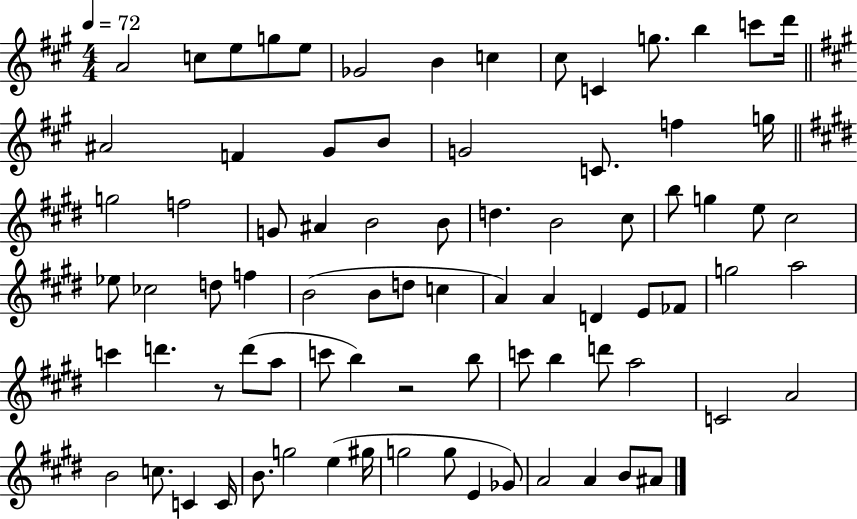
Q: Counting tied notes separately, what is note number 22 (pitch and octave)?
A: G5